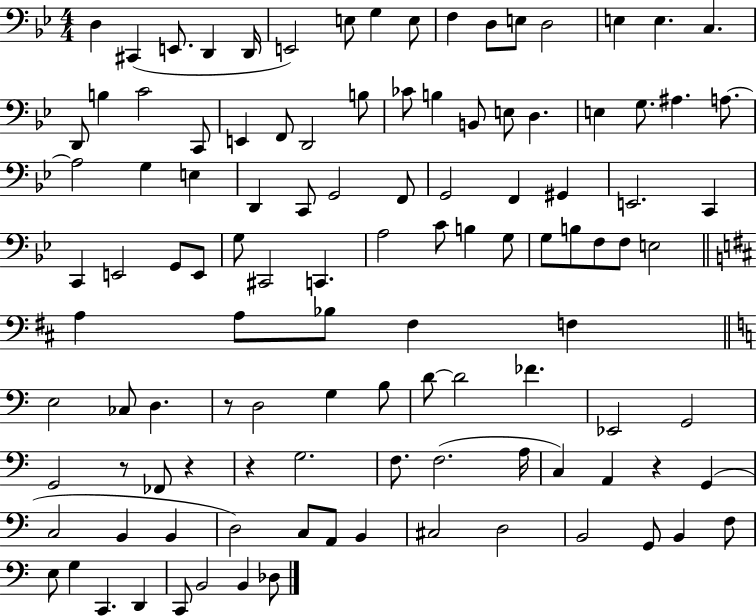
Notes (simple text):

D3/q C#2/q E2/e. D2/q D2/s E2/h E3/e G3/q E3/e F3/q D3/e E3/e D3/h E3/q E3/q. C3/q. D2/e B3/q C4/h C2/e E2/q F2/e D2/h B3/e Cb4/e B3/q B2/e E3/e D3/q. E3/q G3/e. A#3/q. A3/e. A3/h G3/q E3/q D2/q C2/e G2/h F2/e G2/h F2/q G#2/q E2/h. C2/q C2/q E2/h G2/e E2/e G3/e C#2/h C2/q. A3/h C4/e B3/q G3/e G3/e B3/e F3/e F3/e E3/h A3/q A3/e Bb3/e F#3/q F3/q E3/h Cb3/e D3/q. R/e D3/h G3/q B3/e D4/e D4/h Fb4/q. Eb2/h G2/h G2/h R/e Fb2/e R/q R/q G3/h. F3/e. F3/h. A3/s C3/q A2/q R/q G2/q C3/h B2/q B2/q D3/h C3/e A2/e B2/q C#3/h D3/h B2/h G2/e B2/q F3/e E3/e G3/q C2/q. D2/q C2/e B2/h B2/q Db3/e